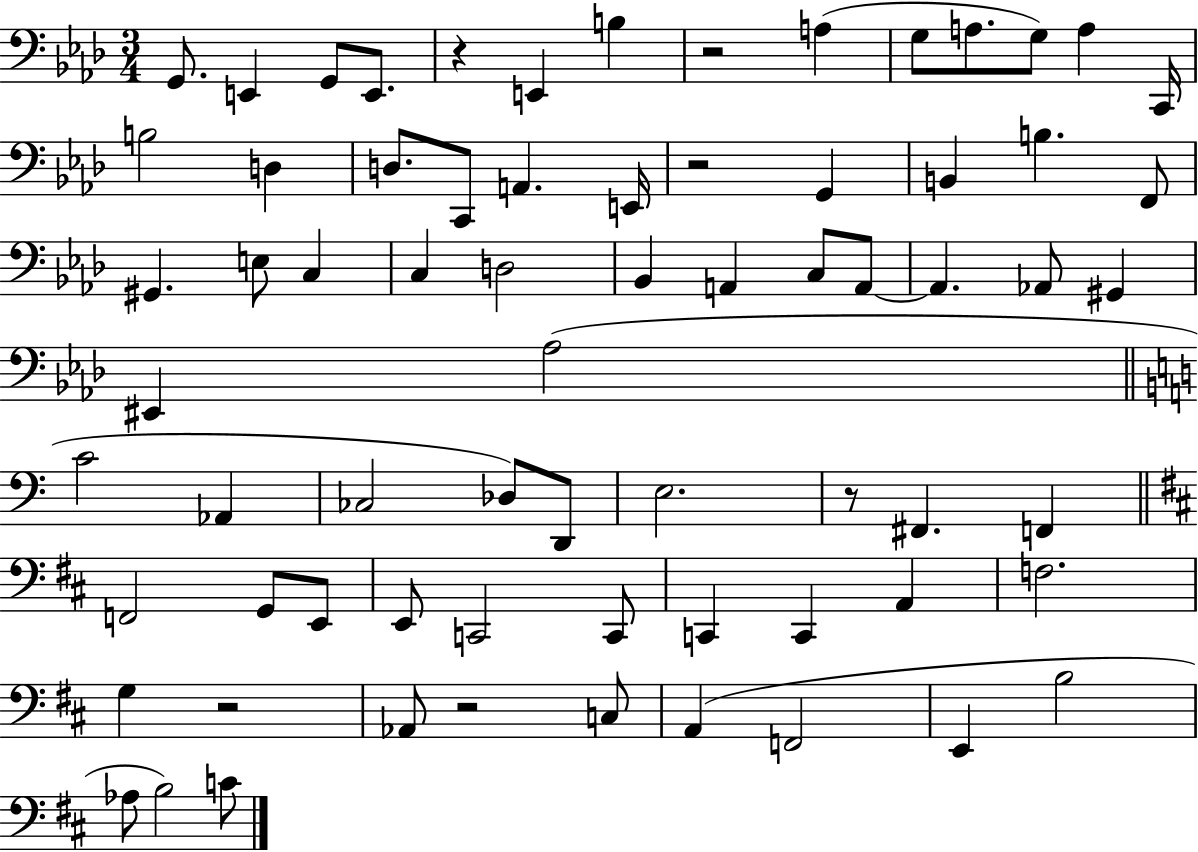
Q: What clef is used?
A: bass